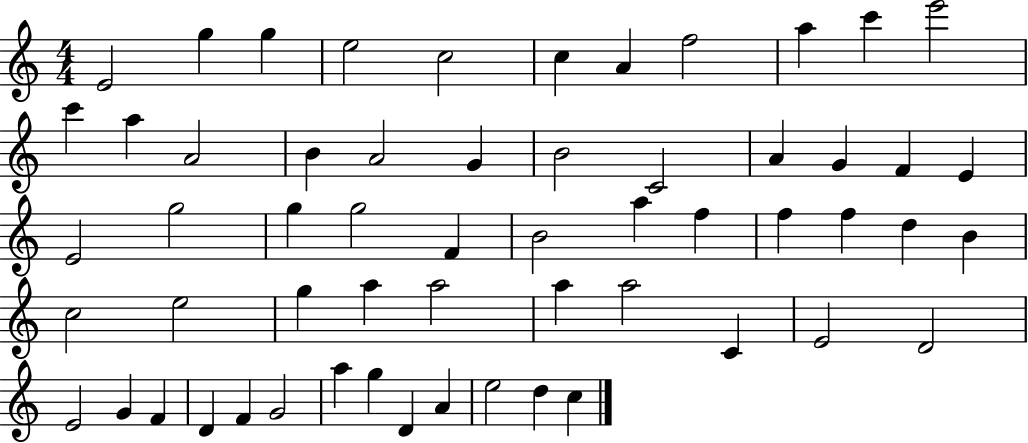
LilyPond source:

{
  \clef treble
  \numericTimeSignature
  \time 4/4
  \key c \major
  e'2 g''4 g''4 | e''2 c''2 | c''4 a'4 f''2 | a''4 c'''4 e'''2 | \break c'''4 a''4 a'2 | b'4 a'2 g'4 | b'2 c'2 | a'4 g'4 f'4 e'4 | \break e'2 g''2 | g''4 g''2 f'4 | b'2 a''4 f''4 | f''4 f''4 d''4 b'4 | \break c''2 e''2 | g''4 a''4 a''2 | a''4 a''2 c'4 | e'2 d'2 | \break e'2 g'4 f'4 | d'4 f'4 g'2 | a''4 g''4 d'4 a'4 | e''2 d''4 c''4 | \break \bar "|."
}